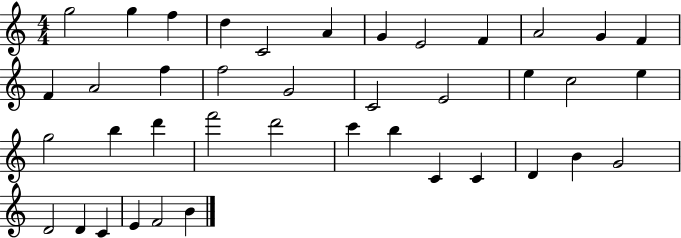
X:1
T:
M:4/4
L:1/8
K:C
g4 g2 f2 | d2 C4 A2 | G2 E4 F2 | A4 G2 F2 |
F2 A4 f2 | f4 G4 | C4 E4 | e2 c4 e2 |
g4 b2 d'2 | f'4 d'4 | c'2 b2 C2 C2 | D2 B2 G4 |
D4 D2 C2 | E2 F4 B2 |]